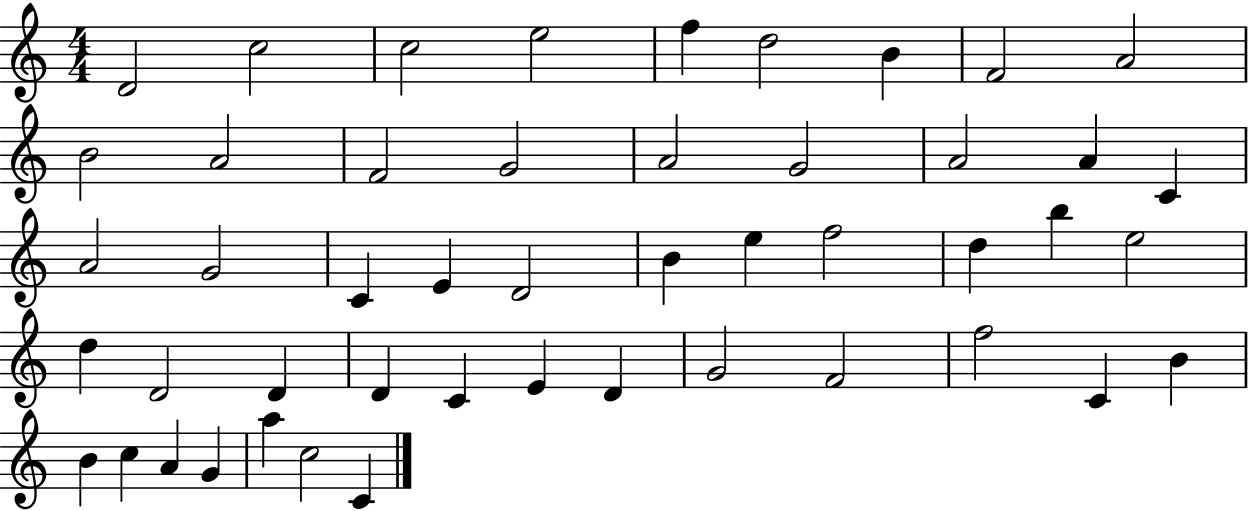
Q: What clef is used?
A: treble